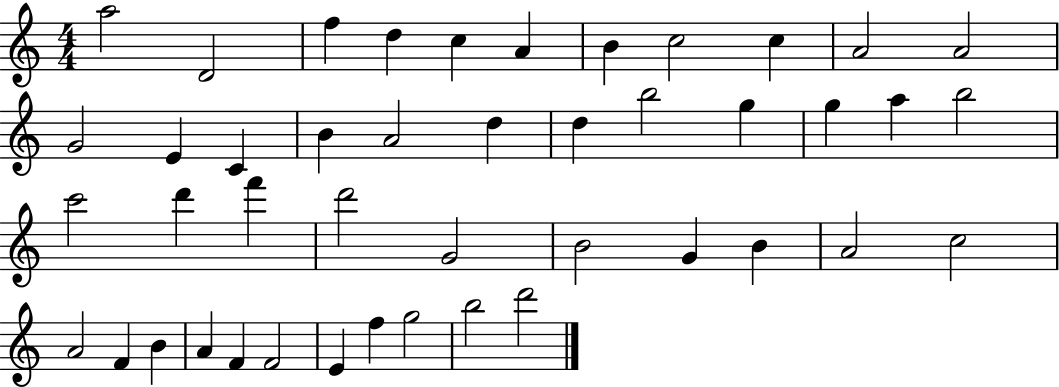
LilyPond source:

{
  \clef treble
  \numericTimeSignature
  \time 4/4
  \key c \major
  a''2 d'2 | f''4 d''4 c''4 a'4 | b'4 c''2 c''4 | a'2 a'2 | \break g'2 e'4 c'4 | b'4 a'2 d''4 | d''4 b''2 g''4 | g''4 a''4 b''2 | \break c'''2 d'''4 f'''4 | d'''2 g'2 | b'2 g'4 b'4 | a'2 c''2 | \break a'2 f'4 b'4 | a'4 f'4 f'2 | e'4 f''4 g''2 | b''2 d'''2 | \break \bar "|."
}